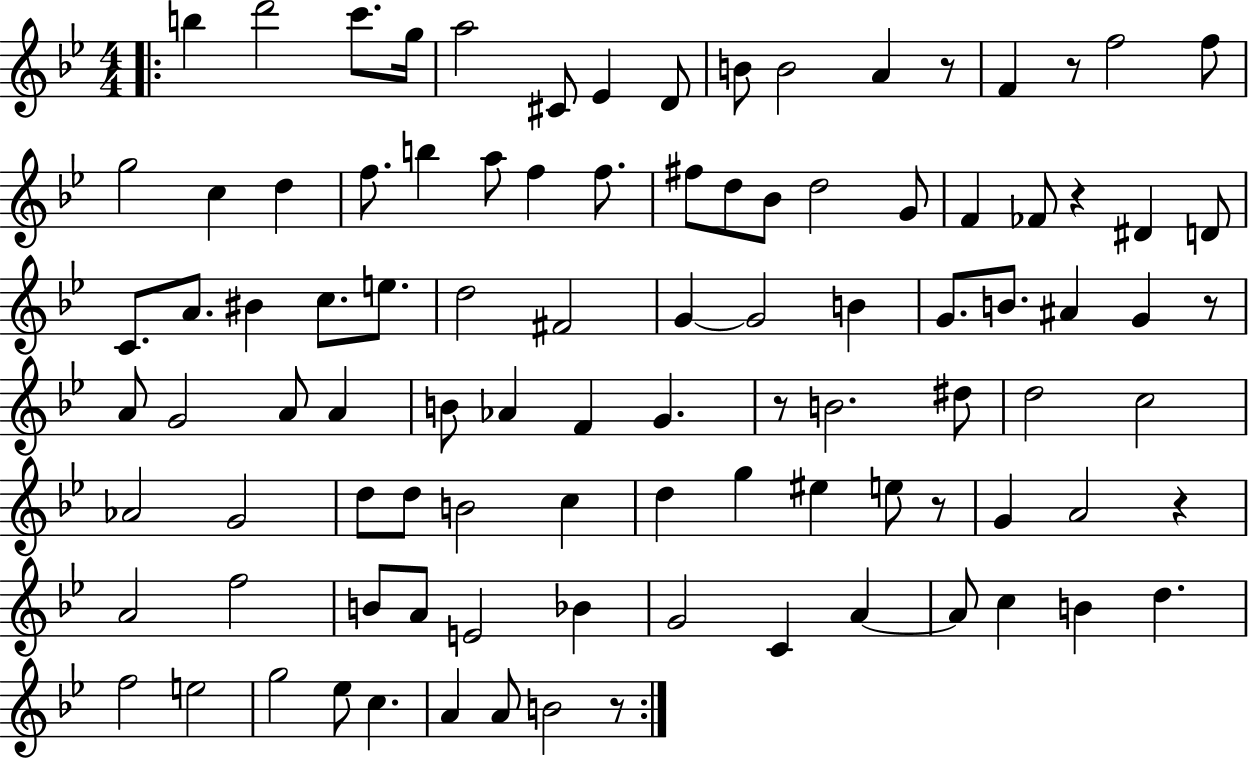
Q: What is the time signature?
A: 4/4